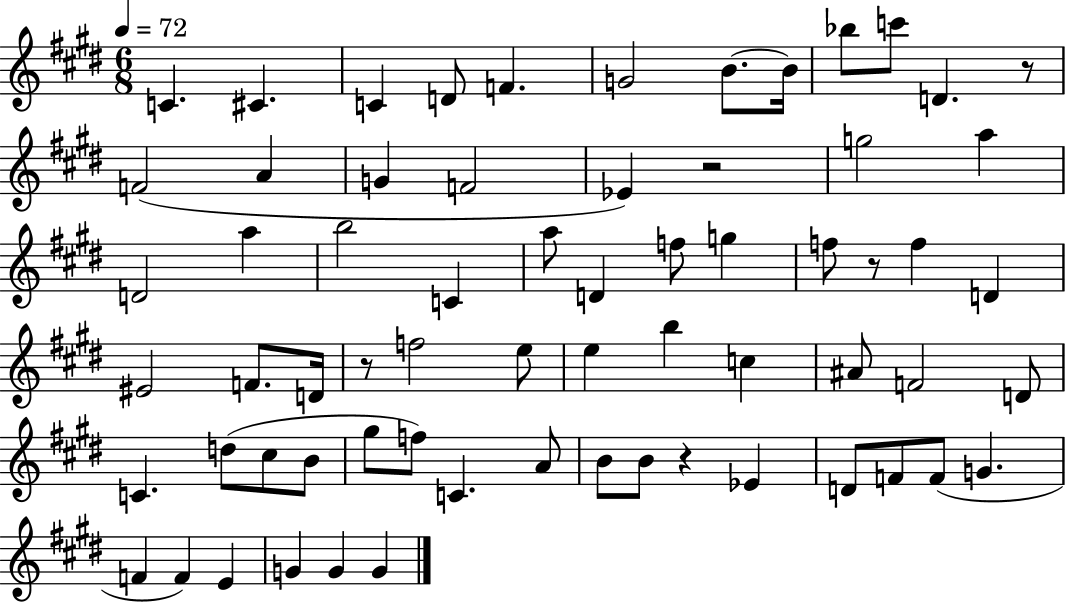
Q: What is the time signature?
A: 6/8